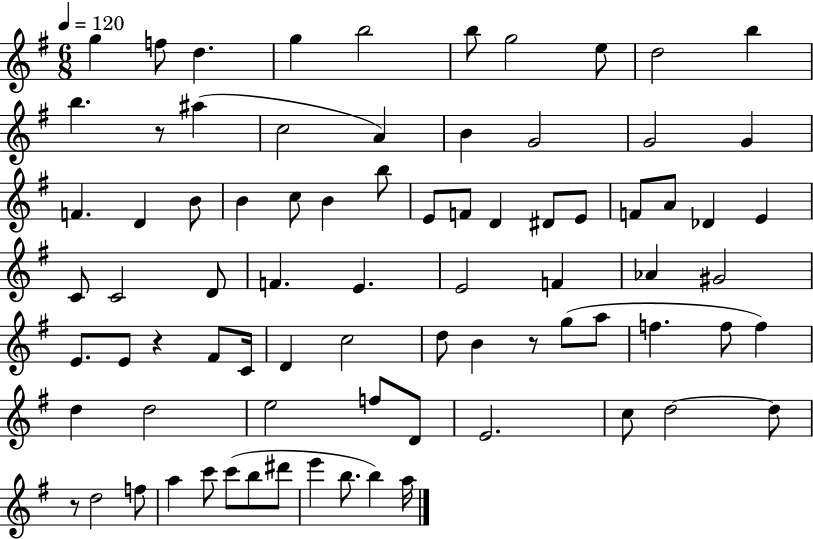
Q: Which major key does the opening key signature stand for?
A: G major